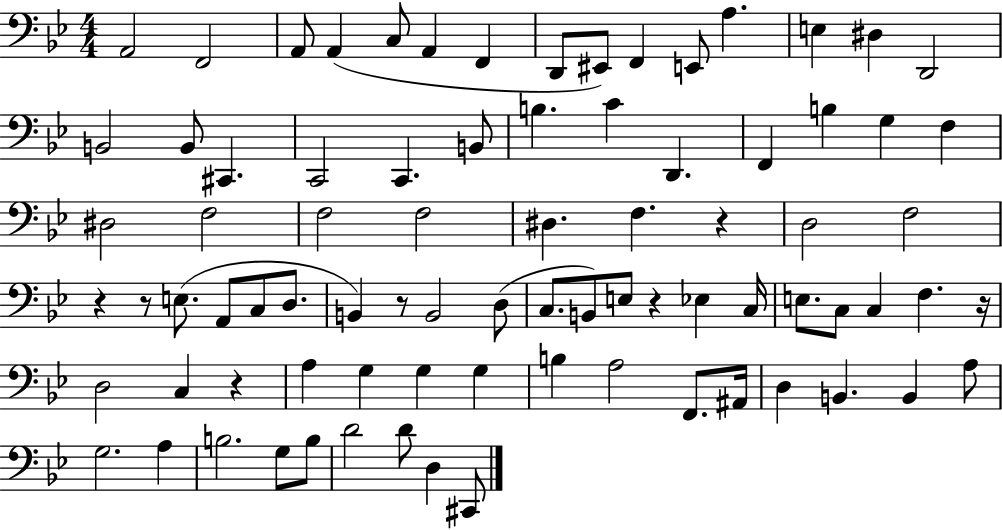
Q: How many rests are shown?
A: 7